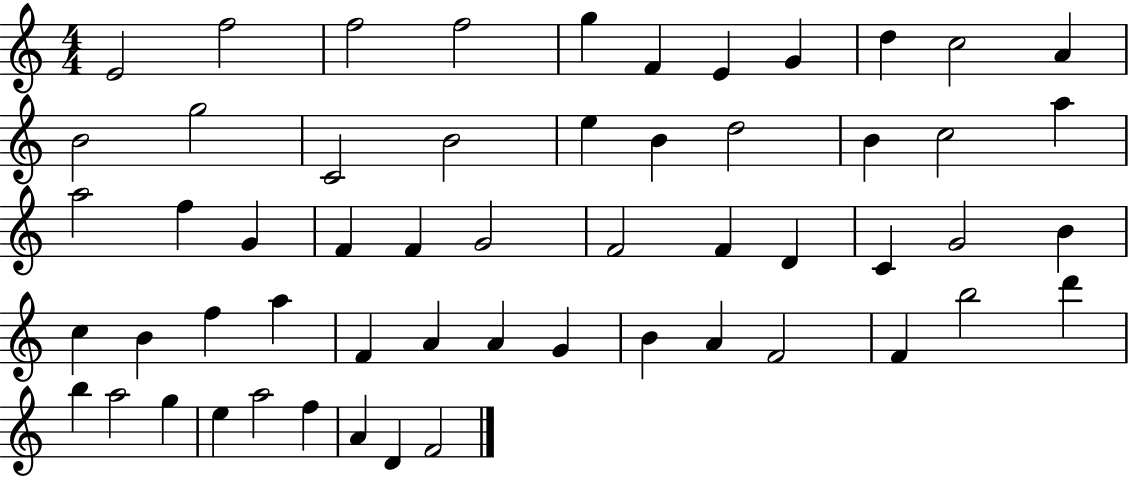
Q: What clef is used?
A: treble